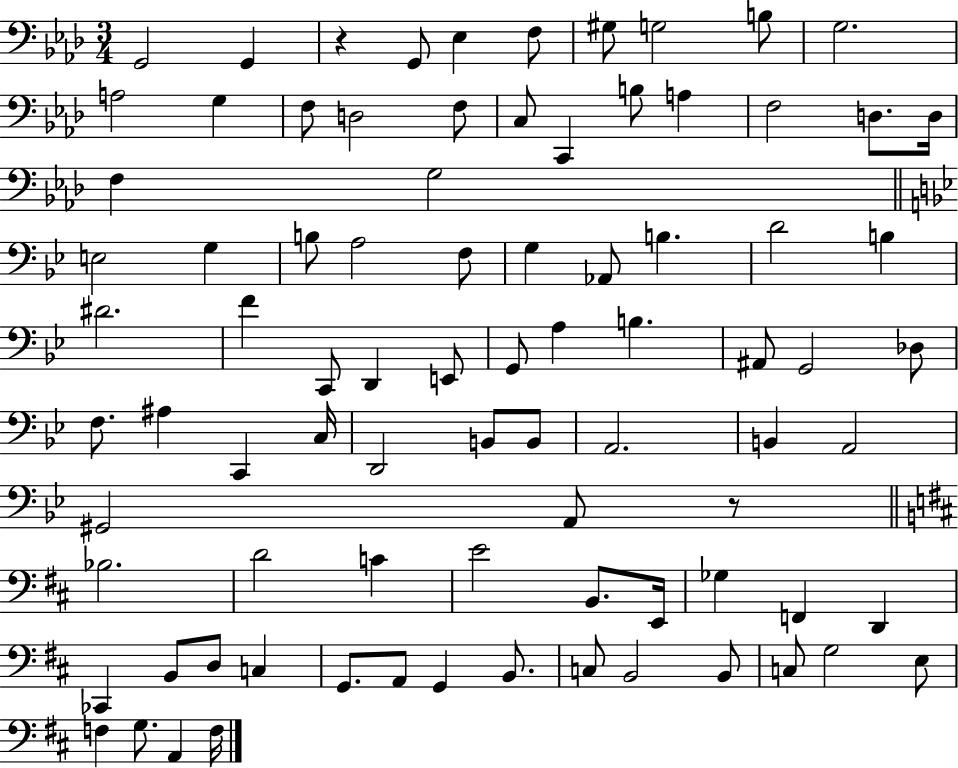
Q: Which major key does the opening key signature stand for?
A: Ab major